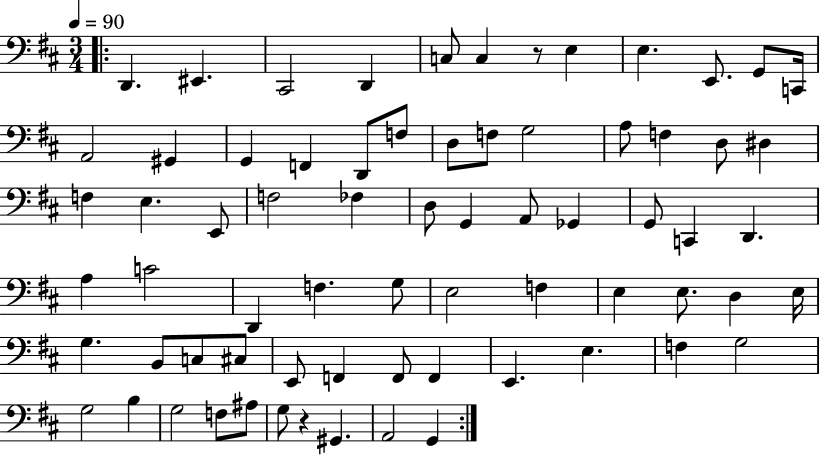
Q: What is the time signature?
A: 3/4